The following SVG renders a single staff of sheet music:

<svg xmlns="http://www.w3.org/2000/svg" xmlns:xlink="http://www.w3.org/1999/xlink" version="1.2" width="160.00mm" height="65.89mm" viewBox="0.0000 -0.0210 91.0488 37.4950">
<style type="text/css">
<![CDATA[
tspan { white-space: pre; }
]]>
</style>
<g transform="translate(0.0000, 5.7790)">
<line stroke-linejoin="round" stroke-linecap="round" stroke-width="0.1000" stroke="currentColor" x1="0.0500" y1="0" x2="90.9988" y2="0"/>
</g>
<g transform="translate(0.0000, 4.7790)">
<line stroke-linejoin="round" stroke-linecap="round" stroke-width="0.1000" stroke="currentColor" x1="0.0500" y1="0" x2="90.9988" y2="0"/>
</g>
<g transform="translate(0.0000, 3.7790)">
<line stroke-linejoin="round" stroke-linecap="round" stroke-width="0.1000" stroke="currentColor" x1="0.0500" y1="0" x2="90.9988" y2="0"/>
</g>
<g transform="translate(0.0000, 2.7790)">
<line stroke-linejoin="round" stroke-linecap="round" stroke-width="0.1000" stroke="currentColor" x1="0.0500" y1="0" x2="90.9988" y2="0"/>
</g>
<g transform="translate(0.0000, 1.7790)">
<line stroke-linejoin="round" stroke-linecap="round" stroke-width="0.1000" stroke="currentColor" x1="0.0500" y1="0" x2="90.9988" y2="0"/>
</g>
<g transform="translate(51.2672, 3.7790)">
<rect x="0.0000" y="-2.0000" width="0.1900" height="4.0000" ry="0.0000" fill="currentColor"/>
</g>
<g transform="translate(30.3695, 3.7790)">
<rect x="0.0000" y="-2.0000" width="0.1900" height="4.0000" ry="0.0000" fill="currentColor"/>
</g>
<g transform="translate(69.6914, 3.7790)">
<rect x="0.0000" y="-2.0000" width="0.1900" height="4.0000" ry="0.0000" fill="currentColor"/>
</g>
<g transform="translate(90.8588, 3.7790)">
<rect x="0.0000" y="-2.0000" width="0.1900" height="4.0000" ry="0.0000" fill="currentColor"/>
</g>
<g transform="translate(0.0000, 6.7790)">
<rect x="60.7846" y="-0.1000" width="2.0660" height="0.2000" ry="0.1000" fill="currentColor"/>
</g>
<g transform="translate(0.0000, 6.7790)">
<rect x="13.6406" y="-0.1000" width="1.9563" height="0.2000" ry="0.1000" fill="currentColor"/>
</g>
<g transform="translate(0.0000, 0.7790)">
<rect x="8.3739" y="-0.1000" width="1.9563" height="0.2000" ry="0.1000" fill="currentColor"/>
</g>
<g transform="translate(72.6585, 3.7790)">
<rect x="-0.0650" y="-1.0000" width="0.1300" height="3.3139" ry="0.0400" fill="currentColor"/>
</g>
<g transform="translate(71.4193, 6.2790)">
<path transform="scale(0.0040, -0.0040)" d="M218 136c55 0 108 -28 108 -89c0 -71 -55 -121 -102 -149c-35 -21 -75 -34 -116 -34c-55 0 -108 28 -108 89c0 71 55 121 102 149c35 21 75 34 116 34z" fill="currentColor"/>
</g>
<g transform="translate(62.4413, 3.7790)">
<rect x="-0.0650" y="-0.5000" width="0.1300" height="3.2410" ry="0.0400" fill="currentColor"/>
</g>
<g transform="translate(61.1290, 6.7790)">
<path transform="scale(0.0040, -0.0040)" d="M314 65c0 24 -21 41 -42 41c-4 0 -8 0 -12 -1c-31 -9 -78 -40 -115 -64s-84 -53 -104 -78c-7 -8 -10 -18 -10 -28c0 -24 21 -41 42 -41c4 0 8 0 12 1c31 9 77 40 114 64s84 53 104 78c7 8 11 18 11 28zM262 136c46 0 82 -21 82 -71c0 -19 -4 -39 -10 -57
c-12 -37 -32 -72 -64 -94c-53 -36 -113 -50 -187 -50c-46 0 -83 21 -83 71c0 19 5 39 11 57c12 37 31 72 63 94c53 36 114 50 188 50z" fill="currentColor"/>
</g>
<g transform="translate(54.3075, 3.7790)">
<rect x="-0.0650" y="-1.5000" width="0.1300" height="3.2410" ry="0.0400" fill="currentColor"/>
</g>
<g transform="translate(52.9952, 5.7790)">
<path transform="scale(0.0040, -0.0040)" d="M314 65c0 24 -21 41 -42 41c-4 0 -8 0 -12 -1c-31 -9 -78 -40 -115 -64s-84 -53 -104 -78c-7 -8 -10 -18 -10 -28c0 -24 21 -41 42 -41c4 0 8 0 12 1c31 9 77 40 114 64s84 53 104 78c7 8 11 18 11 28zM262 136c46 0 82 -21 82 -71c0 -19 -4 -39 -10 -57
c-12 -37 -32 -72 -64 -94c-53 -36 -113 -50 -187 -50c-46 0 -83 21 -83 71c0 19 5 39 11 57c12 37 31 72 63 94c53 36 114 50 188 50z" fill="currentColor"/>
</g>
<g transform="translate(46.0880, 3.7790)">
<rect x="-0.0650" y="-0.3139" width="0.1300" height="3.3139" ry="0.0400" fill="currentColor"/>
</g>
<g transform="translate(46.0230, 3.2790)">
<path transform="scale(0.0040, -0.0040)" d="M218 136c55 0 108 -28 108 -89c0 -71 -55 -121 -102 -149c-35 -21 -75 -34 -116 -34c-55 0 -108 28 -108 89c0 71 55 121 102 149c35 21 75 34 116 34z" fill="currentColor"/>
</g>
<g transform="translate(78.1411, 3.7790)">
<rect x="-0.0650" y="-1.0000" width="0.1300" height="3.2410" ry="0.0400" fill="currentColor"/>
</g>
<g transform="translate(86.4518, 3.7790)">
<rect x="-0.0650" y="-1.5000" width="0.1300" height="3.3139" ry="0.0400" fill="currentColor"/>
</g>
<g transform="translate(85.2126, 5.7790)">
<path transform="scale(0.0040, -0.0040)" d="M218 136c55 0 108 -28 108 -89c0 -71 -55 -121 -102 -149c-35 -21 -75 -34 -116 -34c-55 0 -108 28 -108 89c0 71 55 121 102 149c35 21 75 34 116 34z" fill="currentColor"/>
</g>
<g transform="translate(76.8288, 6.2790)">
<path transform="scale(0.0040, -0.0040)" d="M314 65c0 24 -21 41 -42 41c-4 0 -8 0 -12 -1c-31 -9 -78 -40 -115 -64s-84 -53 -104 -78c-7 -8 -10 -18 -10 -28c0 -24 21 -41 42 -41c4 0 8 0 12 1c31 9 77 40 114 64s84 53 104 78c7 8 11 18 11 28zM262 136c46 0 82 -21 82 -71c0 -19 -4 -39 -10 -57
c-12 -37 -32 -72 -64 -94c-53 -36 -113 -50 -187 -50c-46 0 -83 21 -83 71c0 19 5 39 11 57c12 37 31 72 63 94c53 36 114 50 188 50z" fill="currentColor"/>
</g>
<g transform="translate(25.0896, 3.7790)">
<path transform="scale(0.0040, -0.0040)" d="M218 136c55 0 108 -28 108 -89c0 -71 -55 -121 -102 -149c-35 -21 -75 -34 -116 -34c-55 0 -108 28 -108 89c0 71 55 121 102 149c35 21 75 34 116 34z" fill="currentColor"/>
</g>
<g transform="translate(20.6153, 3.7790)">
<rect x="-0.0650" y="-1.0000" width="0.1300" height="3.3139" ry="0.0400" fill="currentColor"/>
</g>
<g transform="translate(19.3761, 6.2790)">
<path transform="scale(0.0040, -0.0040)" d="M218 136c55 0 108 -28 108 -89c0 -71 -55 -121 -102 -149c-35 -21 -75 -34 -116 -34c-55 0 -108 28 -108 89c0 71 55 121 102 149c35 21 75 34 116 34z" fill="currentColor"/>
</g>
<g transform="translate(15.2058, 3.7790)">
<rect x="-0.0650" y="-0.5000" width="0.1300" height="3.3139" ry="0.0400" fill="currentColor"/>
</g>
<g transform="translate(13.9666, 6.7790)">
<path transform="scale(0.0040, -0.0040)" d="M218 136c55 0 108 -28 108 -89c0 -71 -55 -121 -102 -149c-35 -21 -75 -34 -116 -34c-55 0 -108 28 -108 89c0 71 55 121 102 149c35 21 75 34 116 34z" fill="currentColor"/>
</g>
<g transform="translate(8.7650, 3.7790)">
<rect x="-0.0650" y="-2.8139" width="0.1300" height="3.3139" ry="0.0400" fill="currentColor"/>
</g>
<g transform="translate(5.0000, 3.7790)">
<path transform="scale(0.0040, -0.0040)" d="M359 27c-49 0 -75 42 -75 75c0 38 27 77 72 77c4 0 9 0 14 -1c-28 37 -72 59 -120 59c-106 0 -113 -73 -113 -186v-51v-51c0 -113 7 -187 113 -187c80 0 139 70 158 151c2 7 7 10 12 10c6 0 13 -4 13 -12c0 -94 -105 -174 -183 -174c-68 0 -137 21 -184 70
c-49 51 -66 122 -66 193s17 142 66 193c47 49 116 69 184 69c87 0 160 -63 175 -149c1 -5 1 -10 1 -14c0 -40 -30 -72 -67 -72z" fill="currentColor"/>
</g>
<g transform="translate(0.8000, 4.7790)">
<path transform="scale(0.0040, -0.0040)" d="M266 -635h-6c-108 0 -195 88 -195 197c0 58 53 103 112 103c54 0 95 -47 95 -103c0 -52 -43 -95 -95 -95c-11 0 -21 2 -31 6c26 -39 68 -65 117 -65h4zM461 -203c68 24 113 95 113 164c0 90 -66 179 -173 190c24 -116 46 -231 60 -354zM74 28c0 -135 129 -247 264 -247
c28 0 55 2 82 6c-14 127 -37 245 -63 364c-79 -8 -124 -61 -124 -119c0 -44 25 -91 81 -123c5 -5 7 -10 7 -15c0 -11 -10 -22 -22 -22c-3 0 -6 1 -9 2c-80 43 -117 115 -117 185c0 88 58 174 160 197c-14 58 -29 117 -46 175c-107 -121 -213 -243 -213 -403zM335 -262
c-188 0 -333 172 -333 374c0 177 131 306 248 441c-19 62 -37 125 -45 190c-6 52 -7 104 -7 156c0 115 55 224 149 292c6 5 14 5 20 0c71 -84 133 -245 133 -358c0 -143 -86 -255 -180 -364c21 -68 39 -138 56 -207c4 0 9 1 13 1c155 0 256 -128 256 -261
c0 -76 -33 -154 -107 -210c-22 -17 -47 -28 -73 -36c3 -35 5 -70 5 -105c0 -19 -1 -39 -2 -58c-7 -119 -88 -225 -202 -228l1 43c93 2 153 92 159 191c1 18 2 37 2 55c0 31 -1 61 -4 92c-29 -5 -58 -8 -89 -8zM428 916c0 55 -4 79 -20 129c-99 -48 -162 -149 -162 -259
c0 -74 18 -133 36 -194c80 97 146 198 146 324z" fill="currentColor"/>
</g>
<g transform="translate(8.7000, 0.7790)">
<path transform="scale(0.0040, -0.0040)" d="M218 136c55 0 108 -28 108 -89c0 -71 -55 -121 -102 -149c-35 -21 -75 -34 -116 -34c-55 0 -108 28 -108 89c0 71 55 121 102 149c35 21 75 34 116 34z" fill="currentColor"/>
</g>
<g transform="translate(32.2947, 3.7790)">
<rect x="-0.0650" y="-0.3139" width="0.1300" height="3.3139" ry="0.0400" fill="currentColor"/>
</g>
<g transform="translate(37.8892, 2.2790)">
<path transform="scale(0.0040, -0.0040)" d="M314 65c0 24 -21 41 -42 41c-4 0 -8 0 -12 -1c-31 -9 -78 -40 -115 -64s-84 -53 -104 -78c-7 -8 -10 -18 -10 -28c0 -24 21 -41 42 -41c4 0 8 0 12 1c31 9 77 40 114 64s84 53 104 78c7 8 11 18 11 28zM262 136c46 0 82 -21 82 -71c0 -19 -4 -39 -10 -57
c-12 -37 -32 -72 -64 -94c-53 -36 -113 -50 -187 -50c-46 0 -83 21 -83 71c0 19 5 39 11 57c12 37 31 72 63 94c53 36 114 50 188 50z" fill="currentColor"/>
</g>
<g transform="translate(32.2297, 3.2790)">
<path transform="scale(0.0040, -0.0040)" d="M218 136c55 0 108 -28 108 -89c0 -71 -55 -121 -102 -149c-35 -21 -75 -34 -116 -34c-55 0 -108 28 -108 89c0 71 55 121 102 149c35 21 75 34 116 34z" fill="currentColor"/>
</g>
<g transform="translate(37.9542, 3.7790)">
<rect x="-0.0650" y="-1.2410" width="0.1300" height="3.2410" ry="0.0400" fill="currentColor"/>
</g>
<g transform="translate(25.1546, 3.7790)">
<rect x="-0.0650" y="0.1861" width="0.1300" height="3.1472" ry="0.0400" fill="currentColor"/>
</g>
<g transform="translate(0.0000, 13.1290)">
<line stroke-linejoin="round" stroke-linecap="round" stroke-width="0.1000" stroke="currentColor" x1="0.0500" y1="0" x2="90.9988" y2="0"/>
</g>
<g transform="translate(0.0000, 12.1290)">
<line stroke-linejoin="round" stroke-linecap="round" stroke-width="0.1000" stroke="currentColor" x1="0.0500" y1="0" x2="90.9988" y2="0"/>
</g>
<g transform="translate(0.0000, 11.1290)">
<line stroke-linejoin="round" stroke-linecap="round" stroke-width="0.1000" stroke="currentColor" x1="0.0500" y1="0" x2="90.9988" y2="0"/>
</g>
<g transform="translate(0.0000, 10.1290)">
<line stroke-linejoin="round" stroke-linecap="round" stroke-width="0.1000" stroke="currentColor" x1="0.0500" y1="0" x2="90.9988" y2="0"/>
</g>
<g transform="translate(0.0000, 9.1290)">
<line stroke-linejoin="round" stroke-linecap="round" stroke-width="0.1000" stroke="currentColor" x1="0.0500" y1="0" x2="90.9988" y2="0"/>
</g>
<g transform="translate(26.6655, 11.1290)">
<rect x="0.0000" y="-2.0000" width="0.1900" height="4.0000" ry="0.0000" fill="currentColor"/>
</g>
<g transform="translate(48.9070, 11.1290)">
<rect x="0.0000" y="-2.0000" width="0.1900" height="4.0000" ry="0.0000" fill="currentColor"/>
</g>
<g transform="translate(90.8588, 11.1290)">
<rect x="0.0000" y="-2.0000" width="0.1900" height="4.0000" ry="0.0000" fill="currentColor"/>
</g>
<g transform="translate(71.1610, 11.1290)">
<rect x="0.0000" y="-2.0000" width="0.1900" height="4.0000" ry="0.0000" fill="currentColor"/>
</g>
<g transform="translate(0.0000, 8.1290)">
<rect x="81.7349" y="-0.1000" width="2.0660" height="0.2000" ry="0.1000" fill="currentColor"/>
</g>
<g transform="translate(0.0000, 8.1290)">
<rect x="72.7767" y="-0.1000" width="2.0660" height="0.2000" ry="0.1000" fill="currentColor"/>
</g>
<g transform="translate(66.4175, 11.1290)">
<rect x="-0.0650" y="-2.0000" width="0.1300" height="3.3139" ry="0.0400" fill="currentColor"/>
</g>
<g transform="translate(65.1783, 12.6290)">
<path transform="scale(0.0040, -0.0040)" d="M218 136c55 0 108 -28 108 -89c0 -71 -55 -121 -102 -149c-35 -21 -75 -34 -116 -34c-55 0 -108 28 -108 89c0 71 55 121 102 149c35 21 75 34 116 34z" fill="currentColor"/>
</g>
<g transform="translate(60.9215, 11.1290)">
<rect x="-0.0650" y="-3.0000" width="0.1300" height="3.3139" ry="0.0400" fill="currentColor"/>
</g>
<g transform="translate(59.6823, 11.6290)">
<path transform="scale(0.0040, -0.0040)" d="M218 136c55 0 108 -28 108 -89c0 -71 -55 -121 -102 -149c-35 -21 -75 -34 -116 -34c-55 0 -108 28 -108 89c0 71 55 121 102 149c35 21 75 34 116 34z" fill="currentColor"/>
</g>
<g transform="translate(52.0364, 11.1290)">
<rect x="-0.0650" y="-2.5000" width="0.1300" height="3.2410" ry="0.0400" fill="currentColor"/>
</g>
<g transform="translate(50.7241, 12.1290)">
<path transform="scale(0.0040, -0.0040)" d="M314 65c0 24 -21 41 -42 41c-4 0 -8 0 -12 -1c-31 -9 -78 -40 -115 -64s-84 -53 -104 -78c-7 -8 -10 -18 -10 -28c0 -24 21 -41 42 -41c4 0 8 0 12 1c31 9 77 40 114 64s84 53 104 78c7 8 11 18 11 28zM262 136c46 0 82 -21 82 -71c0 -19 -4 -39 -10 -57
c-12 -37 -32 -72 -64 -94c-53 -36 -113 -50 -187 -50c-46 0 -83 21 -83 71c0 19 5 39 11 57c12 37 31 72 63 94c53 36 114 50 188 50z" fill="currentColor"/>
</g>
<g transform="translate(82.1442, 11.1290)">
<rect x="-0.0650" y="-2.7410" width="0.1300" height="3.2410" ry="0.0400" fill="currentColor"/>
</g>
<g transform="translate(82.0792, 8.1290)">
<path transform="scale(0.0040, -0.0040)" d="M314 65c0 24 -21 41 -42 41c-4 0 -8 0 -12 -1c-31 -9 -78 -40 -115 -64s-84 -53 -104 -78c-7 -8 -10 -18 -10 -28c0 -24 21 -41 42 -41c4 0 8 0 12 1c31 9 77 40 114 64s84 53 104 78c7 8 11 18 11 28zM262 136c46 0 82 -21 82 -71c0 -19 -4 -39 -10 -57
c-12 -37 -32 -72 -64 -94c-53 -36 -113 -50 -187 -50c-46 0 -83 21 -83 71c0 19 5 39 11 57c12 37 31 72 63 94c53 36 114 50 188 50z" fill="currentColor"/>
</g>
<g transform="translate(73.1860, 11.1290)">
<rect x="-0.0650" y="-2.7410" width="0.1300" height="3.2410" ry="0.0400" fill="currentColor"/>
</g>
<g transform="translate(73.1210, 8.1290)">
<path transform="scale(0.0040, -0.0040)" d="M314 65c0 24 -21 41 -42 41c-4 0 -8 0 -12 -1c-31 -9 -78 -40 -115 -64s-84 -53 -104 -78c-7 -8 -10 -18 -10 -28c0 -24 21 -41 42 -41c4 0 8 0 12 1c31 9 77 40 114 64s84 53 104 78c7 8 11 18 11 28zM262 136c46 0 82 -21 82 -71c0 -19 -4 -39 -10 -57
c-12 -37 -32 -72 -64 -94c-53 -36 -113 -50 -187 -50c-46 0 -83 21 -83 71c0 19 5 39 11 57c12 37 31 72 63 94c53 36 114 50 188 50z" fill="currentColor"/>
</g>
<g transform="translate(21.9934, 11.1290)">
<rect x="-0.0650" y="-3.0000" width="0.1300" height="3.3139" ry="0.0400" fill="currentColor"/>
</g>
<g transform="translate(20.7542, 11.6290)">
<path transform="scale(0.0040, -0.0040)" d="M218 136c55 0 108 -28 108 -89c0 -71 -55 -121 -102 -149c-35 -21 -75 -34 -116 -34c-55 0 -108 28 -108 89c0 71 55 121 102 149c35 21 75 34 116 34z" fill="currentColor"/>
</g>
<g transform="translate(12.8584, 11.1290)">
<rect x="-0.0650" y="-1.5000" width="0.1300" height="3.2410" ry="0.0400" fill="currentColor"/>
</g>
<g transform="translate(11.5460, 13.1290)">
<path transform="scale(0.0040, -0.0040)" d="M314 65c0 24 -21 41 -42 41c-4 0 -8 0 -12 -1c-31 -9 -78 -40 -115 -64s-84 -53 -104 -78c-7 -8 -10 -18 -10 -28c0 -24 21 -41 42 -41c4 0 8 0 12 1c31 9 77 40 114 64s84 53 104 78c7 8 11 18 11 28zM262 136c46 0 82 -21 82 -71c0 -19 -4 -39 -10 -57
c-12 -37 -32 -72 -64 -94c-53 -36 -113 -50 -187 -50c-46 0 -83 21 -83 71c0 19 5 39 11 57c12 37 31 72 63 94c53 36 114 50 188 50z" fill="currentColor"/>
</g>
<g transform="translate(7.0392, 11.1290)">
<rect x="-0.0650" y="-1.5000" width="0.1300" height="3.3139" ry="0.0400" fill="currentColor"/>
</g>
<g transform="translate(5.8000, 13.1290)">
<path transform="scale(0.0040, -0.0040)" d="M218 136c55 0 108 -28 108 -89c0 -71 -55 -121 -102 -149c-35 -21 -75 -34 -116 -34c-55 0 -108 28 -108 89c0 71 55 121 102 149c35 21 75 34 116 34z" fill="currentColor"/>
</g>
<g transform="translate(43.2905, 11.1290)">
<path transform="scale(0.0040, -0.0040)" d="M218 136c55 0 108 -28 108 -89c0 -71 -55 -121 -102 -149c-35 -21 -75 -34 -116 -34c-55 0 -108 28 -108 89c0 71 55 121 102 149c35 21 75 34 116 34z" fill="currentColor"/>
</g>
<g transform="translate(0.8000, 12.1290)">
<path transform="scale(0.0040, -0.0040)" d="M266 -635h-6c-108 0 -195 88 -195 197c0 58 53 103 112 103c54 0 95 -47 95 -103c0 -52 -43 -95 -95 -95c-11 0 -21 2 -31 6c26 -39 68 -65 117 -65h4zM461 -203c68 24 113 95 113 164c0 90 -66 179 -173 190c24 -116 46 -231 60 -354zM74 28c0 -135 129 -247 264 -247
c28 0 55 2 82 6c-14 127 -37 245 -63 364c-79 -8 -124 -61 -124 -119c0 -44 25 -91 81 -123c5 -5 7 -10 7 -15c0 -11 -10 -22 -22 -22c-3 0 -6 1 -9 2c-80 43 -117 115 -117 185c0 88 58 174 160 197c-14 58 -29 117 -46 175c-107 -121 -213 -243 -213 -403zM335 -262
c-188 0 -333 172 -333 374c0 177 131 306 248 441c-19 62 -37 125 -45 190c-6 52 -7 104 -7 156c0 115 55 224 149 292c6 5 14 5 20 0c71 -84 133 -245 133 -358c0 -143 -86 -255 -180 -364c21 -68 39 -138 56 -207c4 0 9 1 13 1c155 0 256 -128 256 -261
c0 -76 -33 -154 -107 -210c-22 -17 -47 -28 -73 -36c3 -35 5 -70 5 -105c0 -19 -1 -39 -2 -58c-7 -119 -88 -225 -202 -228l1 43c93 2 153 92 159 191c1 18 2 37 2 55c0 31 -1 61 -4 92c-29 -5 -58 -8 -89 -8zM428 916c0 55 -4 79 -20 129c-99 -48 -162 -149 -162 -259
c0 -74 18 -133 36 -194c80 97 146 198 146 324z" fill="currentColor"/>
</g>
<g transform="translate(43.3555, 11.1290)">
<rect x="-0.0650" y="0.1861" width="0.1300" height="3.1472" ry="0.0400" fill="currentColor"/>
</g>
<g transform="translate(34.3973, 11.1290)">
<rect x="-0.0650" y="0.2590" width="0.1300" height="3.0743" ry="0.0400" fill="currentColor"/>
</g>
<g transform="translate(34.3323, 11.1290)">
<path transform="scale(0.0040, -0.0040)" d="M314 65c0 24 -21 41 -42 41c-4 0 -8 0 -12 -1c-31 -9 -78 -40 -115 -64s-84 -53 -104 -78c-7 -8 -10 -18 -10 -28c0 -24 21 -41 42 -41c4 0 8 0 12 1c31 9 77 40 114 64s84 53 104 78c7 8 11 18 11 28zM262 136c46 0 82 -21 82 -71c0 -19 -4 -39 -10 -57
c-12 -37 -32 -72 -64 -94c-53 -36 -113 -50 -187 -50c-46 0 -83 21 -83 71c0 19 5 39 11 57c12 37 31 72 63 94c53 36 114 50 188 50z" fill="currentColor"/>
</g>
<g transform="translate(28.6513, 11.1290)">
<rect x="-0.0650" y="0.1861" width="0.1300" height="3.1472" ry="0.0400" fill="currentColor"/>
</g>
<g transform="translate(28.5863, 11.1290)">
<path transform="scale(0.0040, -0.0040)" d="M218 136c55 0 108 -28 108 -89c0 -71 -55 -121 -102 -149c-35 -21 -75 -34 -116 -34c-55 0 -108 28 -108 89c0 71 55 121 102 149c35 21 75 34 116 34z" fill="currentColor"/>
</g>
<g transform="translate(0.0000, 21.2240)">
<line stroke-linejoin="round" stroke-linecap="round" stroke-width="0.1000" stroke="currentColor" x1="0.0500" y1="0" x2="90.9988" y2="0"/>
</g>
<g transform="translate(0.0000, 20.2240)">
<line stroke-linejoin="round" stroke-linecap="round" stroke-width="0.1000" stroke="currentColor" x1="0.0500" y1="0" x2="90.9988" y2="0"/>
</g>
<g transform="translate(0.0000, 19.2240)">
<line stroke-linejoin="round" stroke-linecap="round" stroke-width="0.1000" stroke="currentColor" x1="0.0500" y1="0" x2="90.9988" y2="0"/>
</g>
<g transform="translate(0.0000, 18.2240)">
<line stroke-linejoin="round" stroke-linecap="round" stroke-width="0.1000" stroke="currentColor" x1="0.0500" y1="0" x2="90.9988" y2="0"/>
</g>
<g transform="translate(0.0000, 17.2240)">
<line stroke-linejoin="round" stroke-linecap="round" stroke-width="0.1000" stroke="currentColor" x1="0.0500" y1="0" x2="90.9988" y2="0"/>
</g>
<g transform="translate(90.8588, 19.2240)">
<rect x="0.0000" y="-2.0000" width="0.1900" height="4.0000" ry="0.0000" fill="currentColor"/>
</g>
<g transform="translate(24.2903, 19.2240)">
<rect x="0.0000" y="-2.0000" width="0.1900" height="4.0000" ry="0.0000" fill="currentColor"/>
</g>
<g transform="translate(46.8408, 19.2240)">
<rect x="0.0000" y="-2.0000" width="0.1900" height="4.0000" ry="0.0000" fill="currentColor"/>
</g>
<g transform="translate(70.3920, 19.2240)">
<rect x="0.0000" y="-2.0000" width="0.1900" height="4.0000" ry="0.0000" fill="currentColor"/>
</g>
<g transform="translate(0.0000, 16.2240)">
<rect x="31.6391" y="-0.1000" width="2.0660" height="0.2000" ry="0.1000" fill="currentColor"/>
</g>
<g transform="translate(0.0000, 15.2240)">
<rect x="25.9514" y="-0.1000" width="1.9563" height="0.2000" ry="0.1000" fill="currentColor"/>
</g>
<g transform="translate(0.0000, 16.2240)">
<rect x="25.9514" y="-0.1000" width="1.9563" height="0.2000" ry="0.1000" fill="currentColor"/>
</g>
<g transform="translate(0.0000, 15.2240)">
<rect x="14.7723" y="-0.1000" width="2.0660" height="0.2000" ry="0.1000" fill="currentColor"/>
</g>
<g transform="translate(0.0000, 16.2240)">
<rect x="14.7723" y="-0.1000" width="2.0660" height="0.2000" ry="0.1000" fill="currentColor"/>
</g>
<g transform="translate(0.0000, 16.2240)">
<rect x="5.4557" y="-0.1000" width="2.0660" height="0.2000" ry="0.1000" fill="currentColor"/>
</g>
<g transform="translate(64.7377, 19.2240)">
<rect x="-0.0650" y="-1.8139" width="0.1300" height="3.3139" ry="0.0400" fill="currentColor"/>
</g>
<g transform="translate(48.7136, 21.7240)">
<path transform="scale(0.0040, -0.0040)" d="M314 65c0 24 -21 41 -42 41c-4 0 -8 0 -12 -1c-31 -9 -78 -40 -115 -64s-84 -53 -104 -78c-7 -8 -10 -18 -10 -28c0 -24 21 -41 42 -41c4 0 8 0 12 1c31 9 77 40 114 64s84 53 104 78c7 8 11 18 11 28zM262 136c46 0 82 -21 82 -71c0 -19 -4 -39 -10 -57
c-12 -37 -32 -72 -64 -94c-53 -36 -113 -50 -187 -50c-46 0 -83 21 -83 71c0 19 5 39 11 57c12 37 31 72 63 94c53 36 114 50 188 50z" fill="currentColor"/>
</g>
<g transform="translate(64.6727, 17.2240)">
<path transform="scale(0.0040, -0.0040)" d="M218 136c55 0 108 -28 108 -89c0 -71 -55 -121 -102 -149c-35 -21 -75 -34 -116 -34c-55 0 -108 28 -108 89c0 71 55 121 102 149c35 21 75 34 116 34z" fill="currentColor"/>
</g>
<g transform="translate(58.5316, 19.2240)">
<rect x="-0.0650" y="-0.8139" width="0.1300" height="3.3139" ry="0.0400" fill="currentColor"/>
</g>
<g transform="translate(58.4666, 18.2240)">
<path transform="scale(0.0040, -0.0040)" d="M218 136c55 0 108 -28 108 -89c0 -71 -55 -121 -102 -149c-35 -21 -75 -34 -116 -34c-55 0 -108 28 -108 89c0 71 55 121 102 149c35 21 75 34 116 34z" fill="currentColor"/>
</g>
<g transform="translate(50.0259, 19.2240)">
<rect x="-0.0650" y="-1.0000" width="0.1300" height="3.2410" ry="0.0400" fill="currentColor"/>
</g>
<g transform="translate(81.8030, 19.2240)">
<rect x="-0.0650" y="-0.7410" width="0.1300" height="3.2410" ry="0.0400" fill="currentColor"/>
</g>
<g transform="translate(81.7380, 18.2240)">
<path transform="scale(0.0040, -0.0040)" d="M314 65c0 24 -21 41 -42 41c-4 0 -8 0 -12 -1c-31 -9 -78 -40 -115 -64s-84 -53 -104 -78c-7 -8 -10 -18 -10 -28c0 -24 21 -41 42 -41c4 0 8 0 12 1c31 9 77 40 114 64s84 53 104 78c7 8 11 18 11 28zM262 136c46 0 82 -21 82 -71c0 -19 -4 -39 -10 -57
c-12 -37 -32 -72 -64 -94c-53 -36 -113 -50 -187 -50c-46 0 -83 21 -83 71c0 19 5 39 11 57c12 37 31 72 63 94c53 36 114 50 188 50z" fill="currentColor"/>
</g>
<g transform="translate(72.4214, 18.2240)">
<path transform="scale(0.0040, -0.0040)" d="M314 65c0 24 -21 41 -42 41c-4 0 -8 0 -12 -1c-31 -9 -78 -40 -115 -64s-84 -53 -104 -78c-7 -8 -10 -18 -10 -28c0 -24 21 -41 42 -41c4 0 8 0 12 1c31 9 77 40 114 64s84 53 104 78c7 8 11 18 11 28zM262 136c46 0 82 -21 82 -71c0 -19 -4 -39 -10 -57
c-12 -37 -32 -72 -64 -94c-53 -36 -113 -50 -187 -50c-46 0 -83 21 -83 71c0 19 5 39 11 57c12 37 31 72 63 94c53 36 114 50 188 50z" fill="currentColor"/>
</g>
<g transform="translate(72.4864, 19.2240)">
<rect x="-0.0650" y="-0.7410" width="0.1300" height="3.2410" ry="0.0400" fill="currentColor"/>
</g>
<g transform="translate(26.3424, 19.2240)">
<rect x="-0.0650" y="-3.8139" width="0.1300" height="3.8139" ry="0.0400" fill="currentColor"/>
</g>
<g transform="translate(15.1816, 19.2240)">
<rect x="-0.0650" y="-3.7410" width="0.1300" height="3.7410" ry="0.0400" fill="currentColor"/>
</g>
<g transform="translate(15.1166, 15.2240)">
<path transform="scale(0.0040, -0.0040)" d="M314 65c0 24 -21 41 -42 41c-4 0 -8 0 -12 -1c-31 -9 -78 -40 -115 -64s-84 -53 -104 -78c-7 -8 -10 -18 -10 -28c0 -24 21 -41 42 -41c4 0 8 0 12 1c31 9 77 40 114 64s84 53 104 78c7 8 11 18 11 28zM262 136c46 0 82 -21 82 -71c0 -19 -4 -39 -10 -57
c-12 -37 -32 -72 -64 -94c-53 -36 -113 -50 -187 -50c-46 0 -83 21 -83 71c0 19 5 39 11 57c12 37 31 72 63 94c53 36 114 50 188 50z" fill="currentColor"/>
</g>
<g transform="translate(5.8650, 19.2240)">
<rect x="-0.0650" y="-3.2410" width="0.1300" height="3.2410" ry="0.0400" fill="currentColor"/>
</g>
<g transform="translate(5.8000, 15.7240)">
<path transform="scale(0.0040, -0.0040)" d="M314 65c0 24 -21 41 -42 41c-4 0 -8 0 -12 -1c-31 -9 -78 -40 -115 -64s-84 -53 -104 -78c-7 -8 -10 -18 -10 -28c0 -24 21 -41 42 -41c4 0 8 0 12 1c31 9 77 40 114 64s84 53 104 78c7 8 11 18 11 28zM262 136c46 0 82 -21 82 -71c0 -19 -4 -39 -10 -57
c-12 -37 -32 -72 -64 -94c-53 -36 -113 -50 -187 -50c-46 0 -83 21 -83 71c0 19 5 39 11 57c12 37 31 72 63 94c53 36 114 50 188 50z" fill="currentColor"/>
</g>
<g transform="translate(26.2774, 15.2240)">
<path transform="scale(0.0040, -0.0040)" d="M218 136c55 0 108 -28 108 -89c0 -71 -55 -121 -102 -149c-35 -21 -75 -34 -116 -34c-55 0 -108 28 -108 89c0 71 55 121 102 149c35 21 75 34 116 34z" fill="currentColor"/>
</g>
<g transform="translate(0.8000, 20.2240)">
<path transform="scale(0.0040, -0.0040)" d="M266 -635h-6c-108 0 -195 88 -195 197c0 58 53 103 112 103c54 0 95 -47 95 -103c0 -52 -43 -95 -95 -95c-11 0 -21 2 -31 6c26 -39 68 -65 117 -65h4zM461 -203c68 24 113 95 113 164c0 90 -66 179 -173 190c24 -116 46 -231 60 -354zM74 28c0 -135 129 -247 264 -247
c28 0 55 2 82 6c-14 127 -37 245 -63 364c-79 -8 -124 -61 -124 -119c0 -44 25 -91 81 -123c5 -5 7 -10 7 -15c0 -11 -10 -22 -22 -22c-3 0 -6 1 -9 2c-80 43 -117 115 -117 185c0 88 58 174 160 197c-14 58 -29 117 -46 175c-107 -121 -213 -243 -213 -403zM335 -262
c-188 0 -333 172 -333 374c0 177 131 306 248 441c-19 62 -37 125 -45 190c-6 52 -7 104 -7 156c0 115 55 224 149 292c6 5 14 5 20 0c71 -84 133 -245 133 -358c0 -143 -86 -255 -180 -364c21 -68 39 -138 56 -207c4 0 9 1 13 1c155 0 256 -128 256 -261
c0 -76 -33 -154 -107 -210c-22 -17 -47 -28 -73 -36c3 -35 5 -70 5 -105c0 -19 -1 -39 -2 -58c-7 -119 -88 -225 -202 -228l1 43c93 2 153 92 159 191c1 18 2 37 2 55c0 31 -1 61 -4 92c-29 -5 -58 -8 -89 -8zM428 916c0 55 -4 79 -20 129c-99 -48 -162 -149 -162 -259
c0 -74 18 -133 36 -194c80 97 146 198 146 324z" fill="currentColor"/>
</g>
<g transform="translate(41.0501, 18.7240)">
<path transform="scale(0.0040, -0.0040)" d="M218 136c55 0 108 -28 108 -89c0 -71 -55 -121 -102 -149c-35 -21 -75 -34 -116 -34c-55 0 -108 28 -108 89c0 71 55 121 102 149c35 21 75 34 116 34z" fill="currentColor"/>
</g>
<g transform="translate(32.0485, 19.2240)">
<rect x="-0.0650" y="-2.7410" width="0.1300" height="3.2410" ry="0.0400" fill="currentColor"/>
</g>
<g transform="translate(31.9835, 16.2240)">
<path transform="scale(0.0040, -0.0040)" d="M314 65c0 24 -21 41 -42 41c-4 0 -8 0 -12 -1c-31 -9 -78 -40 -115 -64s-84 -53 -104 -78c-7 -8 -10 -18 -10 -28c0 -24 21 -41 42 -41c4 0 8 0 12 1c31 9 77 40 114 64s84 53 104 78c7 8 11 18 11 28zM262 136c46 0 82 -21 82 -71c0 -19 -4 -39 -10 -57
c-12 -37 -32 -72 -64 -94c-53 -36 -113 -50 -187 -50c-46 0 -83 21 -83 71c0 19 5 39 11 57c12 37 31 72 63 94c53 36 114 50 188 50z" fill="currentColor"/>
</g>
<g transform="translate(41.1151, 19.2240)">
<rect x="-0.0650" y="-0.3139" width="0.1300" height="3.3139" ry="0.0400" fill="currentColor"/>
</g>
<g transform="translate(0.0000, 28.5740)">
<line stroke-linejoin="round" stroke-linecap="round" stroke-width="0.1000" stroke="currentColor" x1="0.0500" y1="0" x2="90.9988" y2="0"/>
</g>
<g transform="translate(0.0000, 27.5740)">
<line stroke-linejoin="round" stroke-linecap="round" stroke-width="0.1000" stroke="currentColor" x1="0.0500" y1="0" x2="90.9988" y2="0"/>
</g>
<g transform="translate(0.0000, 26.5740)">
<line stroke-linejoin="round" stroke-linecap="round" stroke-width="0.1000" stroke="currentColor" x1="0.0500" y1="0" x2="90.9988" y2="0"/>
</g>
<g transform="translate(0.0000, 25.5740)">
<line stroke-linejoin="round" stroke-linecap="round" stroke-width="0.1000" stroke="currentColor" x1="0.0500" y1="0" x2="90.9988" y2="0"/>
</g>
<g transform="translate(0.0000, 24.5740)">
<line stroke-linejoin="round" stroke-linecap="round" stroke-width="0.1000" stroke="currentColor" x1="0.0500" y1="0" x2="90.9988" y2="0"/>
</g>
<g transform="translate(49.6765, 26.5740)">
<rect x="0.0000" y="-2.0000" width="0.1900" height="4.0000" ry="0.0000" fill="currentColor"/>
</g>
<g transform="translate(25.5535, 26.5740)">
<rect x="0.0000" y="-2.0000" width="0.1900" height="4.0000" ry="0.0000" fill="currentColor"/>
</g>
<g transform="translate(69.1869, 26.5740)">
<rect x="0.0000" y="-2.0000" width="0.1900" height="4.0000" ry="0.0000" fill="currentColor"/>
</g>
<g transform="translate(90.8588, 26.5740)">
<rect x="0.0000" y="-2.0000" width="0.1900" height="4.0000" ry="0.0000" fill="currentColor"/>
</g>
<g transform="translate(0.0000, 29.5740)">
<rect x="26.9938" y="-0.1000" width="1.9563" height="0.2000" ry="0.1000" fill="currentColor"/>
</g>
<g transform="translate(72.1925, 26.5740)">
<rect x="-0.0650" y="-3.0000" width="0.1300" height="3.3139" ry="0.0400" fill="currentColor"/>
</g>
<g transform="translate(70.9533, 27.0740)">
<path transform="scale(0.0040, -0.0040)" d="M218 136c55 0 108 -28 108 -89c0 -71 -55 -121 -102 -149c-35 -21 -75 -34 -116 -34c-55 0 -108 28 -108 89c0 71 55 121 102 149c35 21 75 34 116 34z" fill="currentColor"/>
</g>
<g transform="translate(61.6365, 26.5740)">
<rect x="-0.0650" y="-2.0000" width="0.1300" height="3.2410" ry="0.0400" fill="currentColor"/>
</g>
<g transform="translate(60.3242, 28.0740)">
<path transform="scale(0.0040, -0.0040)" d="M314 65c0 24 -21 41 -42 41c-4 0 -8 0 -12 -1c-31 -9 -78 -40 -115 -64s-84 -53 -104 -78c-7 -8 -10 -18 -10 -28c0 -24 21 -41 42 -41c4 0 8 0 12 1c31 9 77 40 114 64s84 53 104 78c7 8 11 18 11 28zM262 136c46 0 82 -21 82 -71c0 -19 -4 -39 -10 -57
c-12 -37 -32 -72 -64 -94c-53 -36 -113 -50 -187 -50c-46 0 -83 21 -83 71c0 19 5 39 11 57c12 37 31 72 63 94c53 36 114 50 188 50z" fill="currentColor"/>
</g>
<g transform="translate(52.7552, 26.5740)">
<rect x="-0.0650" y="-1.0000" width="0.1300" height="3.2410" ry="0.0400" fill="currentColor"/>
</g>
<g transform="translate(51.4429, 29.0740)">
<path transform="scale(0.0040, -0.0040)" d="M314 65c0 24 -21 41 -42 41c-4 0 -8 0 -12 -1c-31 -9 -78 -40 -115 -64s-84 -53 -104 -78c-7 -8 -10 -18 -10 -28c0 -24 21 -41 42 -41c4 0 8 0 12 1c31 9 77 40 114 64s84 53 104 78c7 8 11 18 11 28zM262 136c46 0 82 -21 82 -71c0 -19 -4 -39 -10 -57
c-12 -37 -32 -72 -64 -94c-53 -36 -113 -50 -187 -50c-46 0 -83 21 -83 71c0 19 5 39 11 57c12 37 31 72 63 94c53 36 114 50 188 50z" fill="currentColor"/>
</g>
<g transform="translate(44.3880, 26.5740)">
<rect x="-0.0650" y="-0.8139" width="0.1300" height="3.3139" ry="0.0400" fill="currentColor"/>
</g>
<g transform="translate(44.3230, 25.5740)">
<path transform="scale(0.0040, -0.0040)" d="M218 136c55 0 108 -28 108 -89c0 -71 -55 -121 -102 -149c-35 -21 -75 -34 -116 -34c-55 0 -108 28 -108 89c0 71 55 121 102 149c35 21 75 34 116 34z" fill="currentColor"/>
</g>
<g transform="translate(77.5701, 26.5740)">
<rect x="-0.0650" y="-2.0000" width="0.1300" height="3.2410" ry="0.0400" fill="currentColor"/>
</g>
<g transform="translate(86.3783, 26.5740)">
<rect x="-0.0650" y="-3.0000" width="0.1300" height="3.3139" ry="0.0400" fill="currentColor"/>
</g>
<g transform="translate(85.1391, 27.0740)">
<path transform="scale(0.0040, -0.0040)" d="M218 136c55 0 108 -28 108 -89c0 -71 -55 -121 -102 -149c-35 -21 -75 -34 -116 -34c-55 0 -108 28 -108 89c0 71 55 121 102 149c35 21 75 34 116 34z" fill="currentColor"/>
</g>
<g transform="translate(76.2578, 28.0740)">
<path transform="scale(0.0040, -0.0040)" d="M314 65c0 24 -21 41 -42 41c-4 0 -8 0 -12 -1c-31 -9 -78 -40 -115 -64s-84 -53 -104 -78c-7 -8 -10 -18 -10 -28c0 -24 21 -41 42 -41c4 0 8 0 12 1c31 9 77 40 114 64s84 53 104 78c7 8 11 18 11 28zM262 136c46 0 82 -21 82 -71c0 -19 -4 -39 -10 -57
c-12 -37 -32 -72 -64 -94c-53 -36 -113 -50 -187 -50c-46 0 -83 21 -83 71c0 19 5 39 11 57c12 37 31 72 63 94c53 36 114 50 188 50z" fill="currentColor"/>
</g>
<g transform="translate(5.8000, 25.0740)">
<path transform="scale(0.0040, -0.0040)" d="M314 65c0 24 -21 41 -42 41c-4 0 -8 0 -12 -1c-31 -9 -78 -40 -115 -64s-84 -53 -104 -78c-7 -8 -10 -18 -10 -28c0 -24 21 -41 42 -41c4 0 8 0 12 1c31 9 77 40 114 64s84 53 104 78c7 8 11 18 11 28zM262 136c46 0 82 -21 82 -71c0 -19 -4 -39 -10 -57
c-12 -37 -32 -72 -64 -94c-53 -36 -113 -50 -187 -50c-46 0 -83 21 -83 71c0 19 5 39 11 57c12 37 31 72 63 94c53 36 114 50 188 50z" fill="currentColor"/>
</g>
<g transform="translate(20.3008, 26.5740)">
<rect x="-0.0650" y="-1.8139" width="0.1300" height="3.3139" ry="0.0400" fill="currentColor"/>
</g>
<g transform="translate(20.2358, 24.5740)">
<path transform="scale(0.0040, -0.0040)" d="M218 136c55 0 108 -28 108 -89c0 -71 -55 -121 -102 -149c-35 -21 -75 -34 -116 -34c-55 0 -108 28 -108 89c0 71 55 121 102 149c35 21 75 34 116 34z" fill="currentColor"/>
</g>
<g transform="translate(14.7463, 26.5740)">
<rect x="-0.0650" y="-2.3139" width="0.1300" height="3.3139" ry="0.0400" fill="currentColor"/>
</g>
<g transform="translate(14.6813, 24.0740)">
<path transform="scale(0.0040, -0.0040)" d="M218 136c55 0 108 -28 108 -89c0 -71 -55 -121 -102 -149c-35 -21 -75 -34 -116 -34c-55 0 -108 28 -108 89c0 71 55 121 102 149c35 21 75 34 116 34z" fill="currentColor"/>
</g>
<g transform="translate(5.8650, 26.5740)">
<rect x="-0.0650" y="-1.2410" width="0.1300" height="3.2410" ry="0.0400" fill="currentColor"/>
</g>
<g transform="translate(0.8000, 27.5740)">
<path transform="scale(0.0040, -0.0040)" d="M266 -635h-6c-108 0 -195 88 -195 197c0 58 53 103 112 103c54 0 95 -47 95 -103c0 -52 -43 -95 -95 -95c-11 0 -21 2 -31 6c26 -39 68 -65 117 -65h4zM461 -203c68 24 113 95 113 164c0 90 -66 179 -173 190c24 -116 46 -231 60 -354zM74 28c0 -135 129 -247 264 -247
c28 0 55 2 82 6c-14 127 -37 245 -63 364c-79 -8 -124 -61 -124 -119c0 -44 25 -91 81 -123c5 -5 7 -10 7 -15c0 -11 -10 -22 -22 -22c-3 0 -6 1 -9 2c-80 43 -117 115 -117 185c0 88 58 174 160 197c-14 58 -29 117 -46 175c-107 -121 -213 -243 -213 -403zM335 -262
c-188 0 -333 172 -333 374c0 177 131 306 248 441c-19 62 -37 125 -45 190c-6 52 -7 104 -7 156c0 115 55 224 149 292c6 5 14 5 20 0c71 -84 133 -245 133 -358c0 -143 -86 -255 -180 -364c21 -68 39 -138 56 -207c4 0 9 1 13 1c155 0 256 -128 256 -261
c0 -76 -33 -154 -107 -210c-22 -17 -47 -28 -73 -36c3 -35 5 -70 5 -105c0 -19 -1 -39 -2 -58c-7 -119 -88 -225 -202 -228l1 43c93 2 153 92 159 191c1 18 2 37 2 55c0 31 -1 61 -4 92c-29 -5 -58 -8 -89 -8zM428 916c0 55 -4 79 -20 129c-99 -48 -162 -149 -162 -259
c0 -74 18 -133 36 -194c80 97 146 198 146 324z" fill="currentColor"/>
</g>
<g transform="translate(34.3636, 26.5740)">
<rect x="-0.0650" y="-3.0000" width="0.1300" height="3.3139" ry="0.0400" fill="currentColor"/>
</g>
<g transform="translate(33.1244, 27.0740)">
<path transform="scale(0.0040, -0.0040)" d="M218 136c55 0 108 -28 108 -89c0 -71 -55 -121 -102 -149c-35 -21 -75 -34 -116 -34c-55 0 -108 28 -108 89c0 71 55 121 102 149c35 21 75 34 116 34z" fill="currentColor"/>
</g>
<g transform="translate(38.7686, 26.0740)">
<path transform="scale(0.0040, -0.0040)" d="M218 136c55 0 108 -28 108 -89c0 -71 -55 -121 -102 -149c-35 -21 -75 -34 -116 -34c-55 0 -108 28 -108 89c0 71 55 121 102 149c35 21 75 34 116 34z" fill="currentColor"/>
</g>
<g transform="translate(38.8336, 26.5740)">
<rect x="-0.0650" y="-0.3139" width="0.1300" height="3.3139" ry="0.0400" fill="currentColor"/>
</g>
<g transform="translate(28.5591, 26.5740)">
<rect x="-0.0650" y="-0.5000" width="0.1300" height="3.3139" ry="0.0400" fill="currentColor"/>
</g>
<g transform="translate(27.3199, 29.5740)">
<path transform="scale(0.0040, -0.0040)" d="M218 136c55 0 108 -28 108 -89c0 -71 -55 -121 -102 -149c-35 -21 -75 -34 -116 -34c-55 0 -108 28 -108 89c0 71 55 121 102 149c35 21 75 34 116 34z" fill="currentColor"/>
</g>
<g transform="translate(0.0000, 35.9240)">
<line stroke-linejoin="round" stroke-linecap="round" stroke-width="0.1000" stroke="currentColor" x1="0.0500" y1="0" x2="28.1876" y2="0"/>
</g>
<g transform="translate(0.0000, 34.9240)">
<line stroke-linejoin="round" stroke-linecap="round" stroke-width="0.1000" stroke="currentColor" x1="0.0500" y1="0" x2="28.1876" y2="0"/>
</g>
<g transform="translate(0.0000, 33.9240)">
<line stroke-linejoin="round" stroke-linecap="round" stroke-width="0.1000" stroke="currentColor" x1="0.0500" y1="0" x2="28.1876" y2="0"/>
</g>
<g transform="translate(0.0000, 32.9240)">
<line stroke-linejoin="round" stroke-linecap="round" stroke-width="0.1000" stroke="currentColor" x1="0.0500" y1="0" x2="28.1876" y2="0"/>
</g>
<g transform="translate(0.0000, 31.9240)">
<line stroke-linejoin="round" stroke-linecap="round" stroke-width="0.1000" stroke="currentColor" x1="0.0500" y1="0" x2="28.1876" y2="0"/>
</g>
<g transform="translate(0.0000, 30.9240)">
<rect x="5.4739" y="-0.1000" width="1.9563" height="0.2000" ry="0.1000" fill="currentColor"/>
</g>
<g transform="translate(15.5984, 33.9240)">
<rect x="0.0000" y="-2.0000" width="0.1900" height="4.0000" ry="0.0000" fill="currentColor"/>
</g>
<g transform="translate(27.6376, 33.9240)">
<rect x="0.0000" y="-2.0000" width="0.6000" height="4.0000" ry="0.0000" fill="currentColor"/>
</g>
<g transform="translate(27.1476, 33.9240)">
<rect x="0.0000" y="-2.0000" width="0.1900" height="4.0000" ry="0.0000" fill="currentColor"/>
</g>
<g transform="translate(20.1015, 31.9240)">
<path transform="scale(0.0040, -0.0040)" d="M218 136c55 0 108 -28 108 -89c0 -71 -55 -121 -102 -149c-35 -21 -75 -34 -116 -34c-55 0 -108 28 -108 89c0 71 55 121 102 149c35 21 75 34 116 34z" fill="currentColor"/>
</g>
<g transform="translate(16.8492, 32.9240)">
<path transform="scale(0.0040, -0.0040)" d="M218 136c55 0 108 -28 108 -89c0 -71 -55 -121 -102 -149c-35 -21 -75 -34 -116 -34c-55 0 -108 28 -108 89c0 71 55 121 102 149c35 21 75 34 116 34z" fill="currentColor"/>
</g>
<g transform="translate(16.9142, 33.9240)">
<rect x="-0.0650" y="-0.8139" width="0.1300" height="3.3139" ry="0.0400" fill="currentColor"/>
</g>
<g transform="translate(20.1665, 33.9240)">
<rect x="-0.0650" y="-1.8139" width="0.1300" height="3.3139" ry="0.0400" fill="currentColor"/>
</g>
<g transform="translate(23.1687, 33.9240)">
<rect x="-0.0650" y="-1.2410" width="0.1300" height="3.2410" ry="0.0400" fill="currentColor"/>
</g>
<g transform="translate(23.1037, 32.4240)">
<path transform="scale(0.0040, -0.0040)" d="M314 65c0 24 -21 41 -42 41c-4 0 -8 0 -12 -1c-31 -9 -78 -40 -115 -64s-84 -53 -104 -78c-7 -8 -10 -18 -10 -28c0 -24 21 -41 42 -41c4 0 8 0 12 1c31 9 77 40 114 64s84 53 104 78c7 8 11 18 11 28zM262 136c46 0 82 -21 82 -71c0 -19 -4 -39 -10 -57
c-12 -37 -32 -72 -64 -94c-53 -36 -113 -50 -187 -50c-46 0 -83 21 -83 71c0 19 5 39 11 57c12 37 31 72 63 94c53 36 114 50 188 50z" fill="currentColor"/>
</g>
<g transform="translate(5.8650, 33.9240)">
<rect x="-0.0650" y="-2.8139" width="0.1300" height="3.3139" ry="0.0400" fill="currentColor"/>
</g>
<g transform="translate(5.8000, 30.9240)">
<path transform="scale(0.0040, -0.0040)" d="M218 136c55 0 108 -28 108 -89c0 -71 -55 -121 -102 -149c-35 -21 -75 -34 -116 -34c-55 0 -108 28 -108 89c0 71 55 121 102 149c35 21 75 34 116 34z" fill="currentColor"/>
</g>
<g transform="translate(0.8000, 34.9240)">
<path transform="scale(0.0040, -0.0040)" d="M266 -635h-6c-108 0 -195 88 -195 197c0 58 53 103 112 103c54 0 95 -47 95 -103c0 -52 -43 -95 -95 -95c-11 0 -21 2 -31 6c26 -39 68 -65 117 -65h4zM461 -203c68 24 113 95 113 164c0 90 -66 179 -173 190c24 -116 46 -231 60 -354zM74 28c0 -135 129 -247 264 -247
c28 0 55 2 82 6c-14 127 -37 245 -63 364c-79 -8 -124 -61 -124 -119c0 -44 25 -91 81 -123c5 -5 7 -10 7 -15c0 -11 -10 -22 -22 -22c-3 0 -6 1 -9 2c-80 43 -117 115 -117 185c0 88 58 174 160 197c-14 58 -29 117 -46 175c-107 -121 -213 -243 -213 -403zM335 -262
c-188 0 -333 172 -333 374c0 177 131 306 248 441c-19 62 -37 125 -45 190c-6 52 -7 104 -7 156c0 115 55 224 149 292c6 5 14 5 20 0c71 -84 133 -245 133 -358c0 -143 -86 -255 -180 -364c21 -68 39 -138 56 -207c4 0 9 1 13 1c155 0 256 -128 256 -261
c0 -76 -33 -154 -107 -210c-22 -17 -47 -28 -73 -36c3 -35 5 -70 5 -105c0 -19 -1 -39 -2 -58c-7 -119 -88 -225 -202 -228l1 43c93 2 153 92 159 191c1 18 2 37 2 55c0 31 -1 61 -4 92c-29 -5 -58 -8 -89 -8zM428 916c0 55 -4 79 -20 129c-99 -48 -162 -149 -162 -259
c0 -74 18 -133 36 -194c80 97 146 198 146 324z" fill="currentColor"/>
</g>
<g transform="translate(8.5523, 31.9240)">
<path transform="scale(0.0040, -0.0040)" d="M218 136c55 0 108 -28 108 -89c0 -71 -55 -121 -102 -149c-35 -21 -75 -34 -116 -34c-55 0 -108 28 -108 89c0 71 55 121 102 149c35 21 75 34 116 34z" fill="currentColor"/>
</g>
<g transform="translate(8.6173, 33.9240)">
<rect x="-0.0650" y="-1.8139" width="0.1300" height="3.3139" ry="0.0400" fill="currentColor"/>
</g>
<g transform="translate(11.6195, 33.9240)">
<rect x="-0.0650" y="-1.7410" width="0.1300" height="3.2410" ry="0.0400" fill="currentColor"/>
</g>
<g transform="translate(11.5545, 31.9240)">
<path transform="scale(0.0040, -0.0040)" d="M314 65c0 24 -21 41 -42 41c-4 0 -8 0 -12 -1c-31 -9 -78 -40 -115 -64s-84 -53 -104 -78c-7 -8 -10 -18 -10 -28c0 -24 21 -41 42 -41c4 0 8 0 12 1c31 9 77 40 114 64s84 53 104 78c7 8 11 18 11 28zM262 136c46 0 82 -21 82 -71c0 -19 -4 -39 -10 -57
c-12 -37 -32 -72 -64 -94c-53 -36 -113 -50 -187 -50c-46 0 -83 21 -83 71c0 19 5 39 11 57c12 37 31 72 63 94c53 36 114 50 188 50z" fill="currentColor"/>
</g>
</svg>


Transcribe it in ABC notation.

X:1
T:
M:C
L:1/8
K:C
a2 C2 D2 B2 | c2 e4 c2 | E4 C4 | D2 D4 E2 |
E2 E4 A2 | B2 B4 B2 | G4 A2 F2 | a4 a4 |
b4 c'4 | c'2 a4 c2 | D4 d2 f2 | d4 d4 |
e4 g2 f2 | C2 A2 c2 d2 | D4 F4 | A2 F4 A2 |
a2 f2 f4 | d2 f2 e4 |]